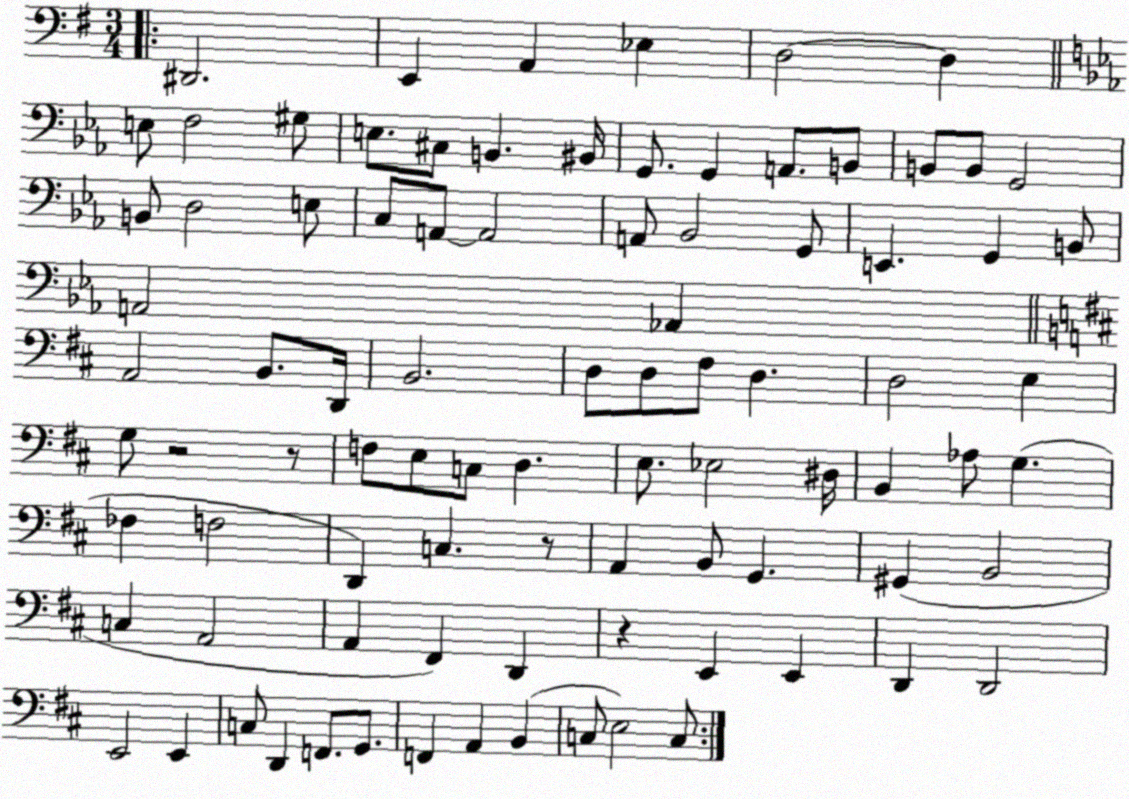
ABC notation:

X:1
T:
M:3/4
L:1/8
K:G clef=bass
|: ^D,,6 | E,,2 A,,2 _E,2 | D,4- D,2 ||
K:Eb clef=bass
=E, F,4 ^G, | =E,3/2 ^C, =B,,3 ^B,,/2 | G,,3/2 G,,2 =A,,3/2 =B,, | =B,, =B,, G,,4 |
=B,, D,4 =E, | C, =A,,- =A,,4 | =A,, B,,4 G,, | =E,,3 G,,2 =B,, |
=A,,4 _A,,2 ||
K:D clef=bass
A,,4 B,,3/2 D,,/2 | B,,6 | D, D, F, D,3 | D,4 E,2 |
G, z4 z | =F, E, =C, D,3 | E,3/2 _E,4 ^D,/2 | B,,2 _A, (G,3 |
_F,2 =F,4 | D,,2) =C,3 z | A,,2 B,, G,,3 | (^G,,2 B,,4 |
=C,2 A,,4 | A,,2 F,,2) D,,2 | z2 E,,2 E,,2 | D,,2 D,,4 |
E,,4 E,,2 | =C, D,,2 =F,,3/2 G,,3/2 | =F,,2 A,,2 (B,,2 | =C, E,4) =C, :|